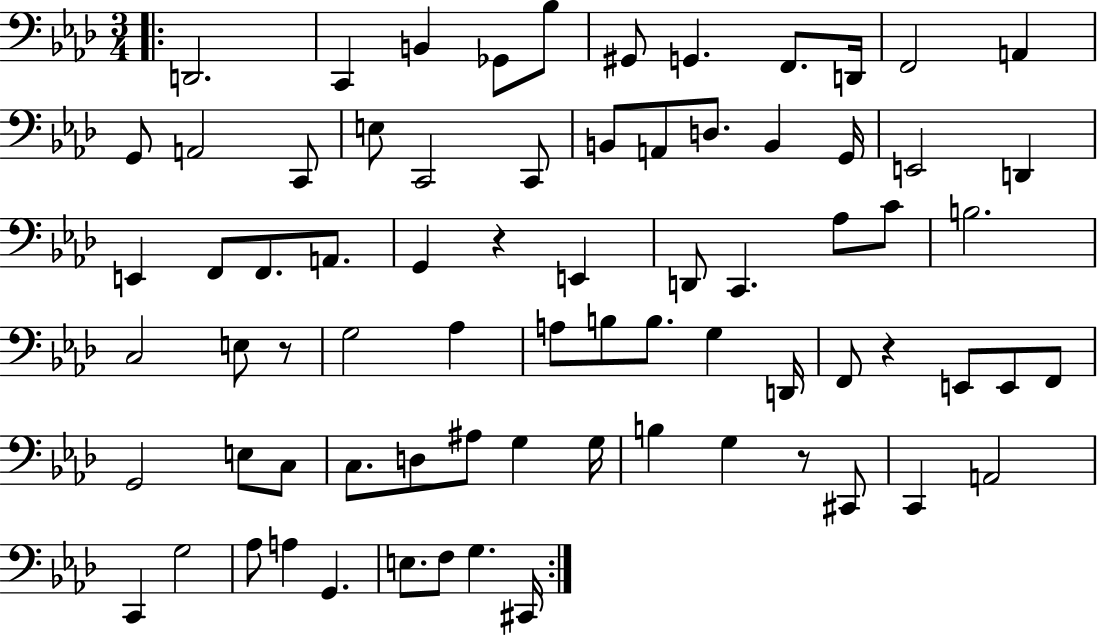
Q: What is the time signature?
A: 3/4